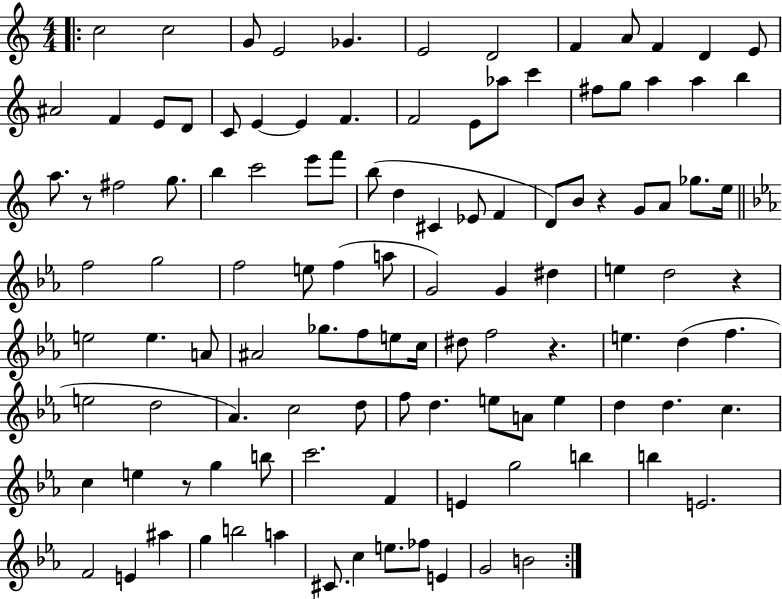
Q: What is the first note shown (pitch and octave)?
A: C5